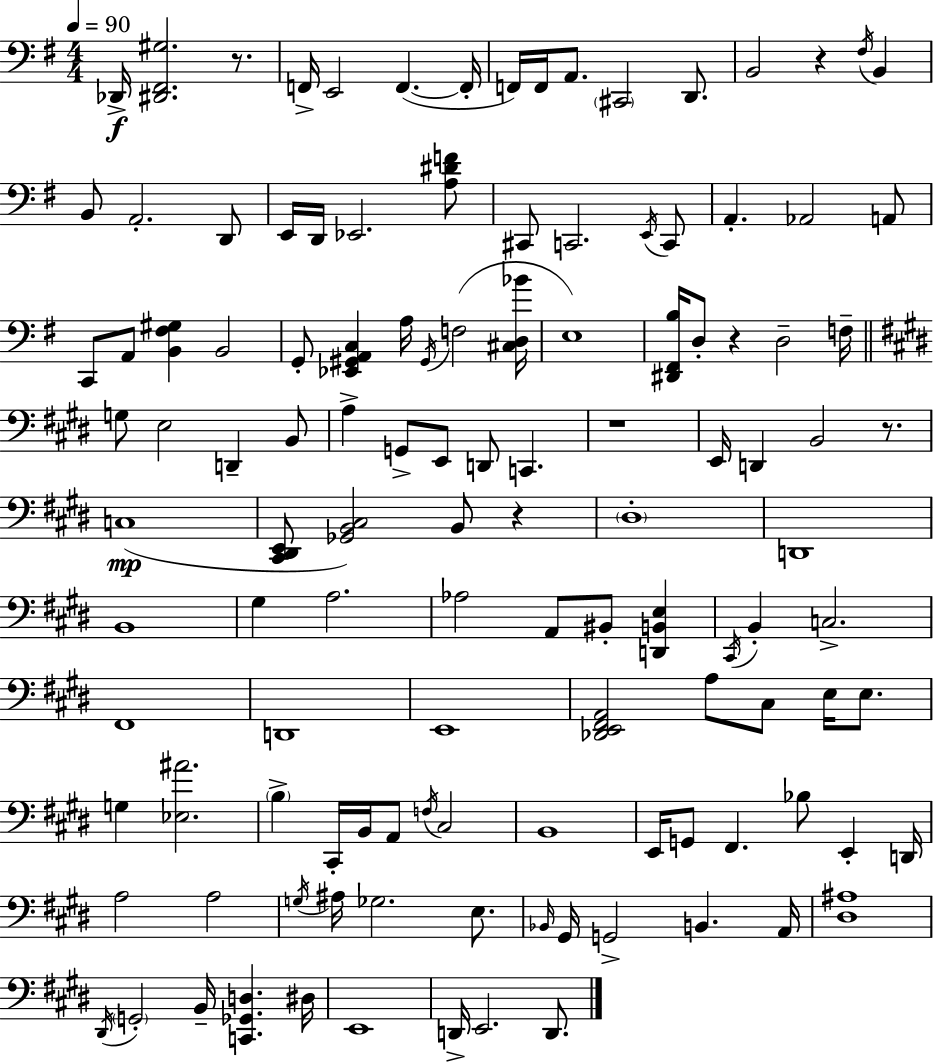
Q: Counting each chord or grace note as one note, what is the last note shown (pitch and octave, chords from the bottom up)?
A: D2